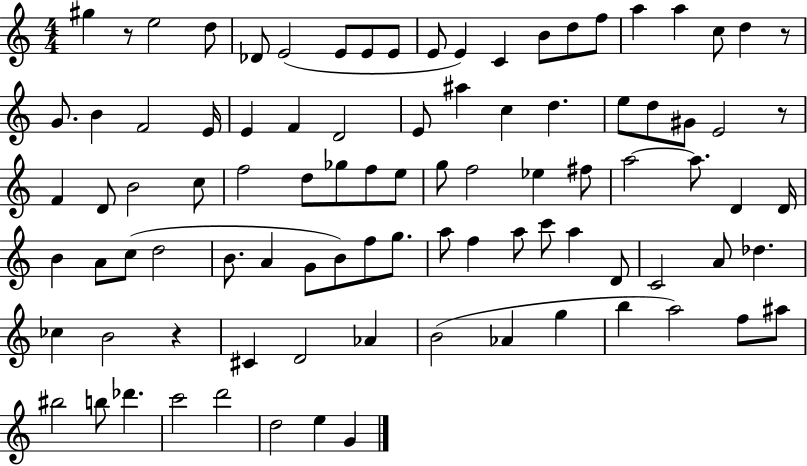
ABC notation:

X:1
T:
M:4/4
L:1/8
K:C
^g2 z e4 d | _D (E4 E E E | E E2) C2 B d f | a2 a2 c d2 z |
G3/2 B2 F4 E/2 | E2 F2 D4 | E ^a2 c2 d3 | e d ^G E4 z |
F2 D B4 c | f4 d _g f e | g f4 _e2 ^f | a4- a3/2 D2 D/2 |
B2 A (c d4 | B3/2 A2 G B) f g3/2 | a f2 a c' a2 D | C4 A _d3 |
_c2 B4 z2 | ^C2 D4 _A2 | (B4 _A2 g2 | b2 a4) f ^a |
^b4 =b _d'3 | c'4 d'4 | d4 e2 G2 |]